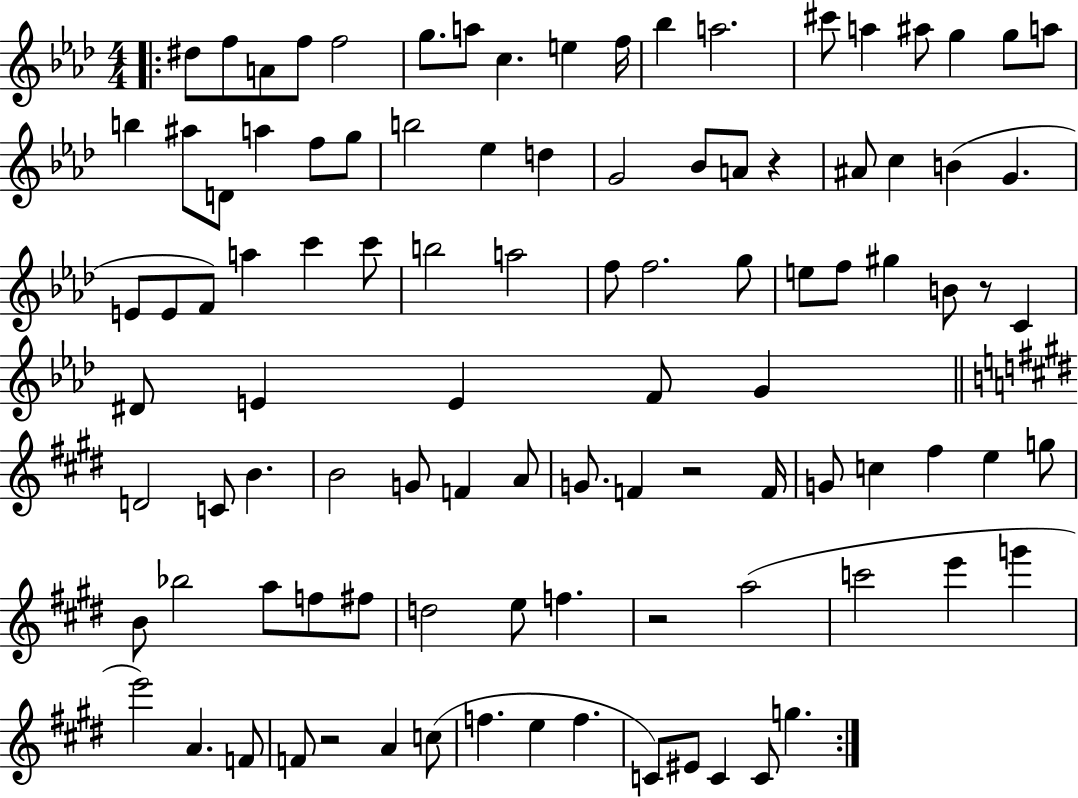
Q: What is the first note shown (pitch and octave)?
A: D#5